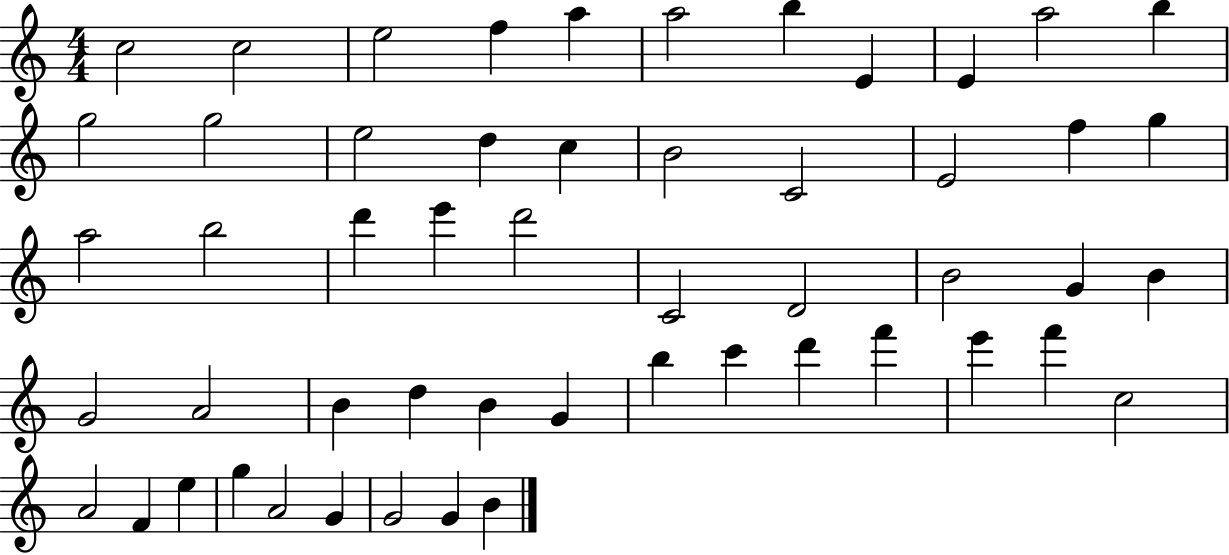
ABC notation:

X:1
T:
M:4/4
L:1/8
K:C
c4 c4 | e4 f2 a2 | a4 b2 E2 | E2 a4 b2 |
g4 g4 | e4 d2 c2 | B4 C4 | E4 f2 g2 |
a4 b4 | d'2 e'2 d'4 | C4 D4 | B4 G2 B2 |
G4 A4 | B2 d2 B2 G2 | b2 c'2 d'2 f'2 | e'2 f'2 c4 |
A4 F2 e2 | g2 A4 G2 | G4 G2 B2 |]